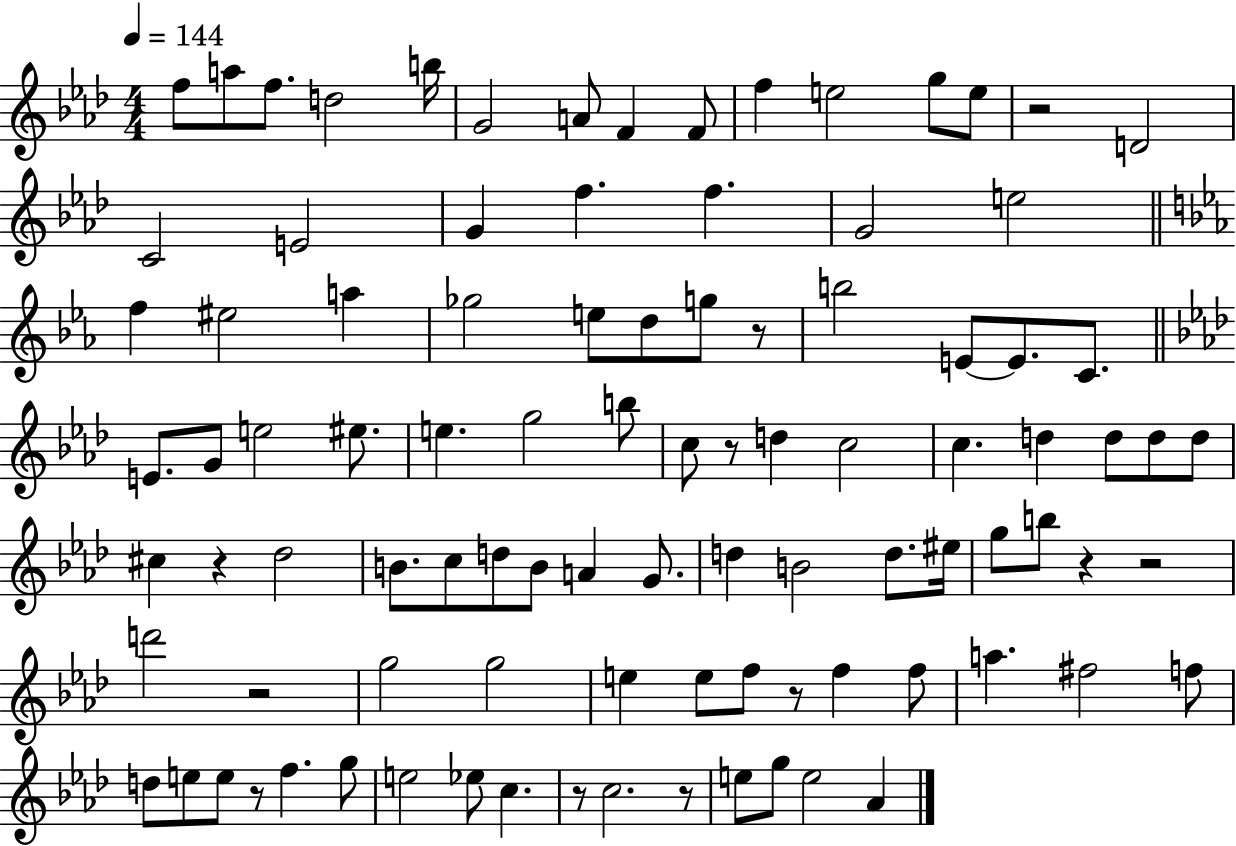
F5/e A5/e F5/e. D5/h B5/s G4/h A4/e F4/q F4/e F5/q E5/h G5/e E5/e R/h D4/h C4/h E4/h G4/q F5/q. F5/q. G4/h E5/h F5/q E#5/h A5/q Gb5/h E5/e D5/e G5/e R/e B5/h E4/e E4/e. C4/e. E4/e. G4/e E5/h E#5/e. E5/q. G5/h B5/e C5/e R/e D5/q C5/h C5/q. D5/q D5/e D5/e D5/e C#5/q R/q Db5/h B4/e. C5/e D5/e B4/e A4/q G4/e. D5/q B4/h D5/e. E#5/s G5/e B5/e R/q R/h D6/h R/h G5/h G5/h E5/q E5/e F5/e R/e F5/q F5/e A5/q. F#5/h F5/e D5/e E5/e E5/e R/e F5/q. G5/e E5/h Eb5/e C5/q. R/e C5/h. R/e E5/e G5/e E5/h Ab4/q